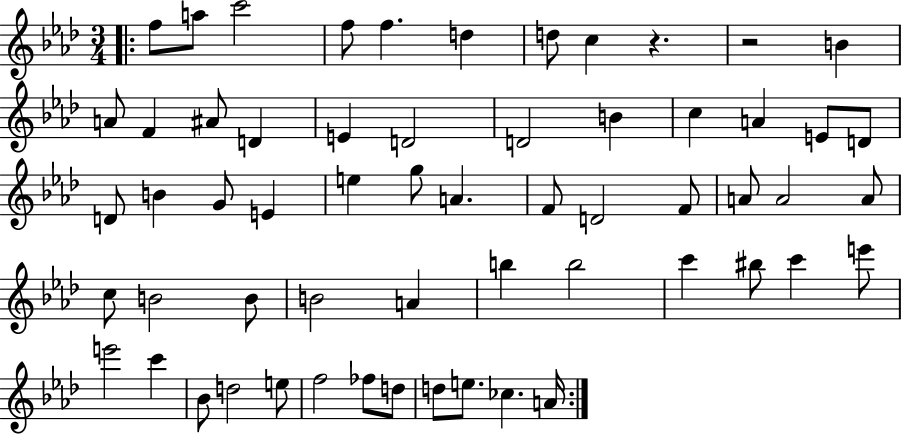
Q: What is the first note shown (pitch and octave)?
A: F5